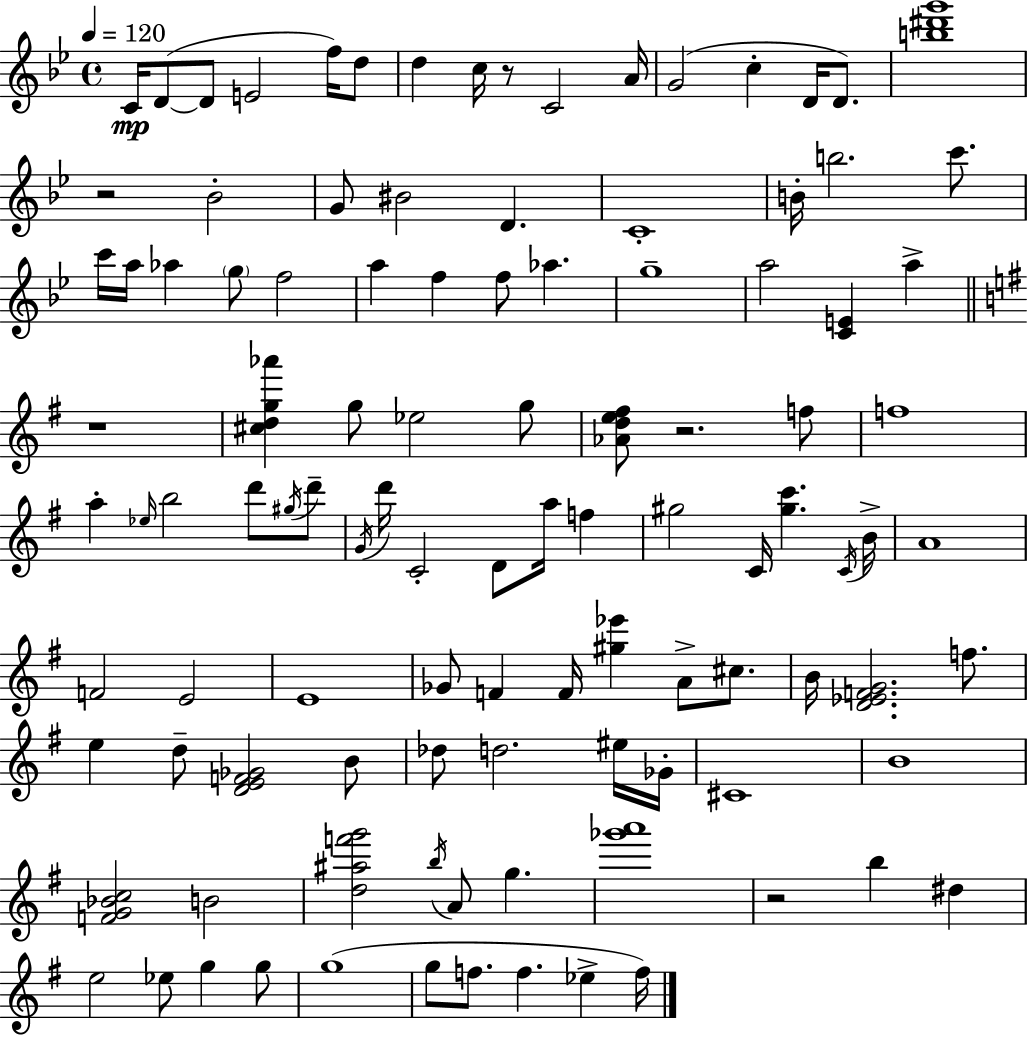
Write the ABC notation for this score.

X:1
T:
M:C
L:1/8
Q:1/4=120
K:Gm
!mp!C/2 (D- D =E4 f/2) d | d2 c/2 z C4 A/2 | (G4 .c2 D/2 D3/2) | [=b^d'g']8 |
z4 .B4 | G ^B4 D3 | .C8 | .=B/2 =b6 c'3/2 |
c'/2 a/2 _a2 g f4 | a2 f2 f _a3 | !tenuto!g8 | a4 [C=E]2 !accent!a2 ||
K:G
z8 | [^cdg_a']2 g _e4 g | [_Adef] z6 =f | =f8 |
.a2 {_e/2} b4 d' {/^g/2} !tenuto!d' | {/G/2} d'/2 .C4 D a/2 =f2 | ^g4 C/2 [^gc']3 {/C/2} !accent!B/2 | A8 |
=F4 E4 | E8 | _G =F2 =F/2 [^g_e']2 !accent!A ^c3/2 | B/2 [D_E=FG]6 =f3/2 |
e2 !tenuto!d [DE=F_G]4 B | _d =d6 ^e/2 ._G/2 | ^C8 | B8 |
[=FG_Bc]4 =B4 | [d^a=f'g']4 {/b/2} =A g3 | [_g'a']8 | z4 b2 ^d2 |
e4 _e g2 g | (g8 | g =f3/2 =f3 !accent!_e2 =f/2) |]